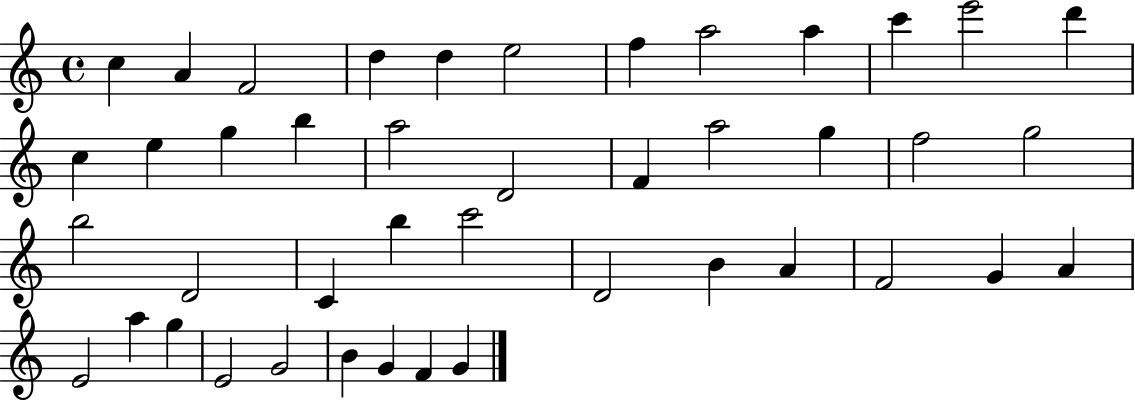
X:1
T:
M:C
L:1/8
K:C
c2 A2 F4 | d2 d2 e4 | f2 a4 a2 | c'2 e'4 d'2 |
c2 e2 g2 b2 | a4 D4 | F2 a4 g2 | f4 g4 |
b4 D4 | C2 b2 c'4 | D4 B2 A2 | F4 G2 A2 |
E4 a2 g2 | E4 G4 | B2 G2 F2 G2 |]